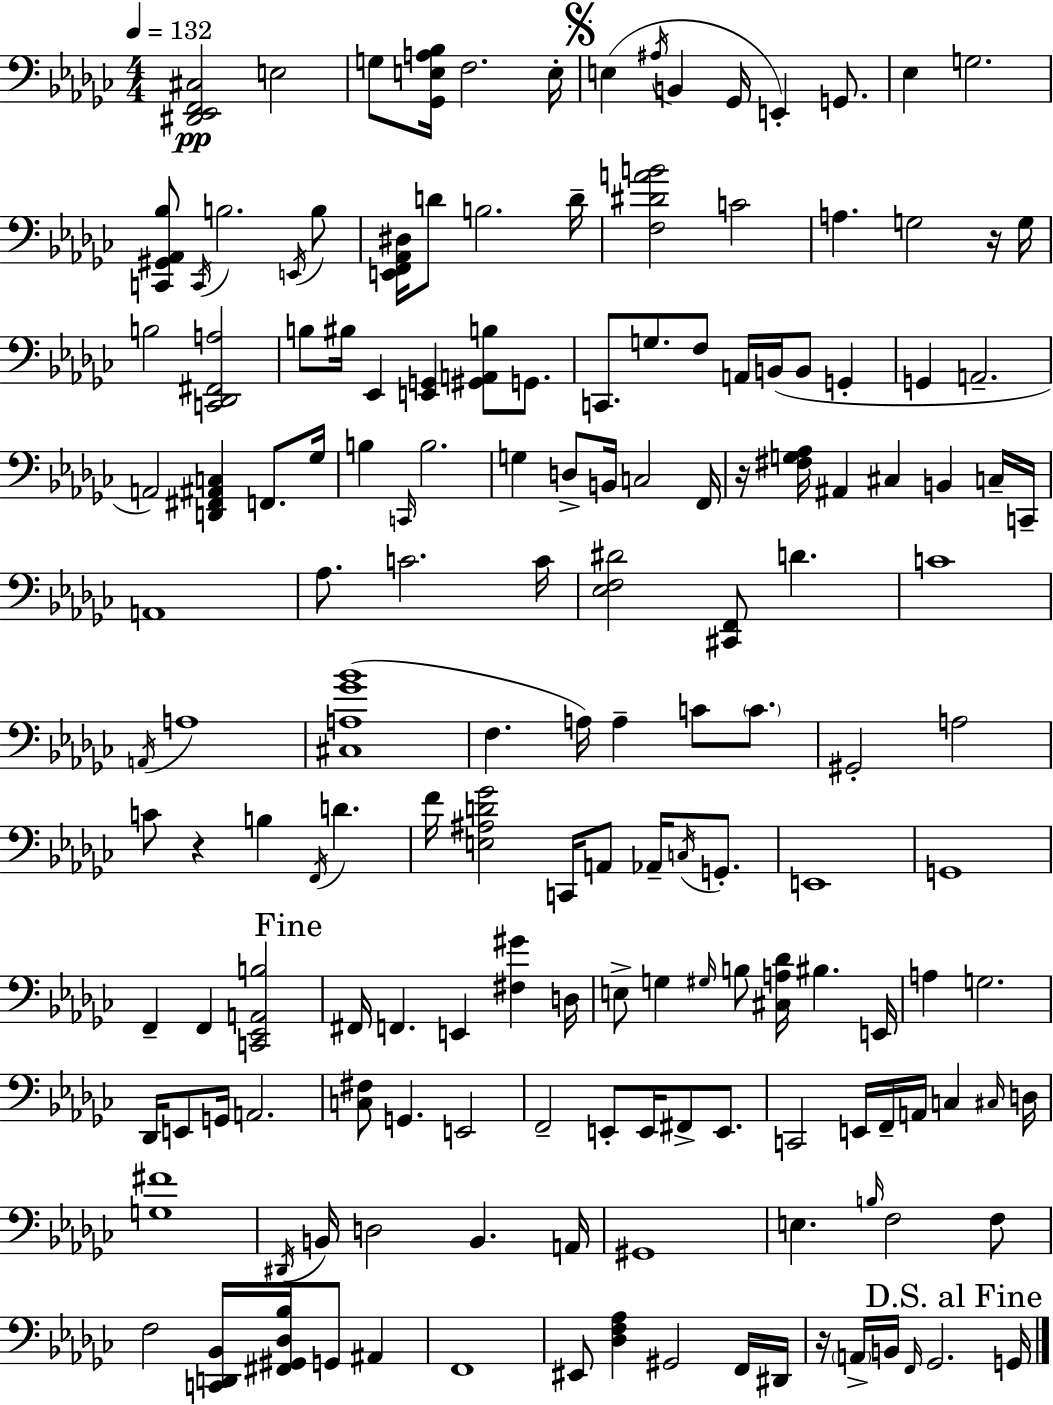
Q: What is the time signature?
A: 4/4